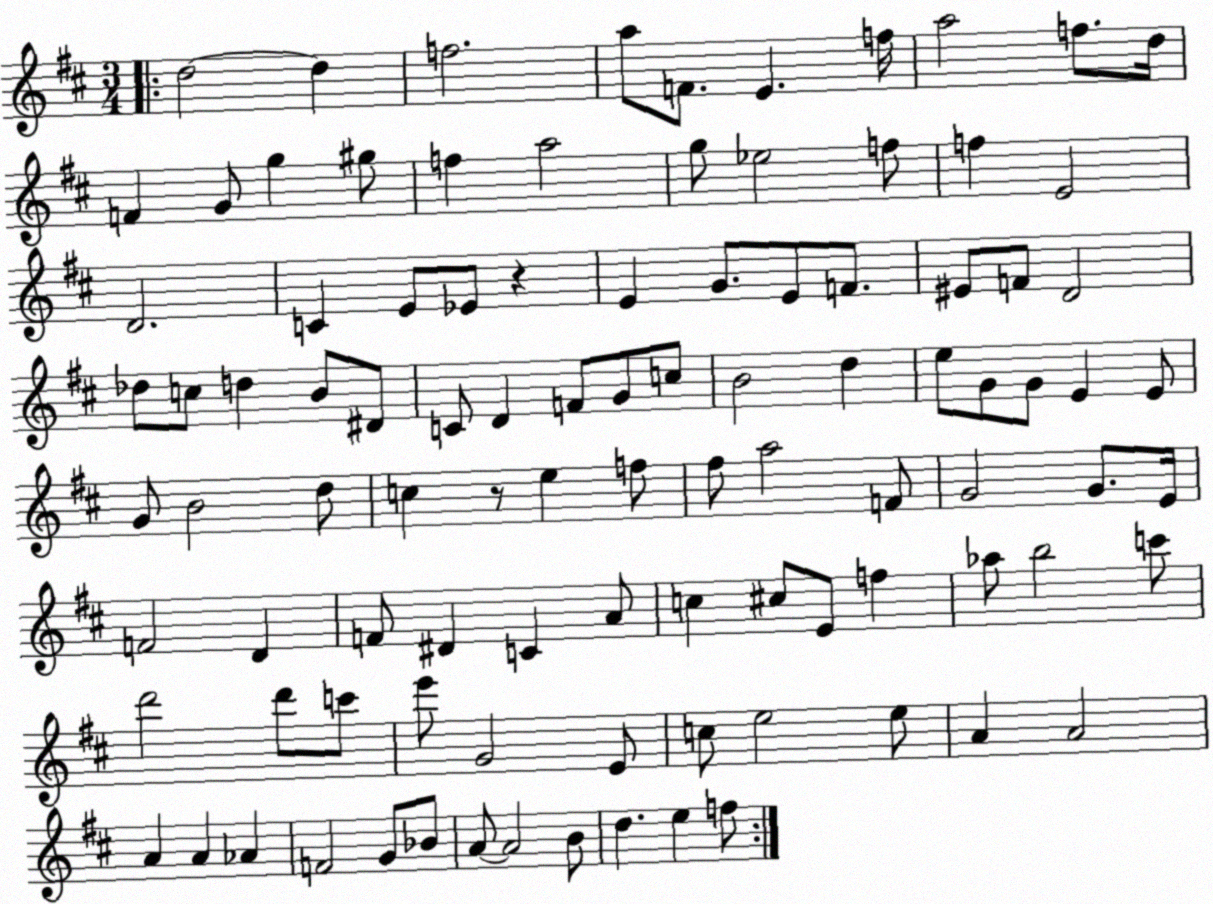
X:1
T:
M:3/4
L:1/8
K:D
|: d4- d2 | =f6 | a =F3/2 E3 =f/2 | a4 =f3/2 d/2 |
=F2 G g2 ^g | =f2 a4 | g _e4 =f | =f2 E4 |
D6 | =C2 E _E z2 | E2 G3/2 E =F3/2 | ^E =F D4 |
_d =c =d2 B ^D | =C D2 =F G =c | B4 d2 | e G G E2 E |
G B4 d | =c2 z e2 =f | f a4 =F | G4 G3/2 E/2 |
=F4 D2 | =F ^D2 =C2 A | =c2 ^c E =f2 | _a b4 =c' |
d'4 d' =c' | e' G4 E | =c e4 e | A2 A4 |
A2 A2 _A2 | =F4 G _B | A- A4 B | d3 e2 =f :|